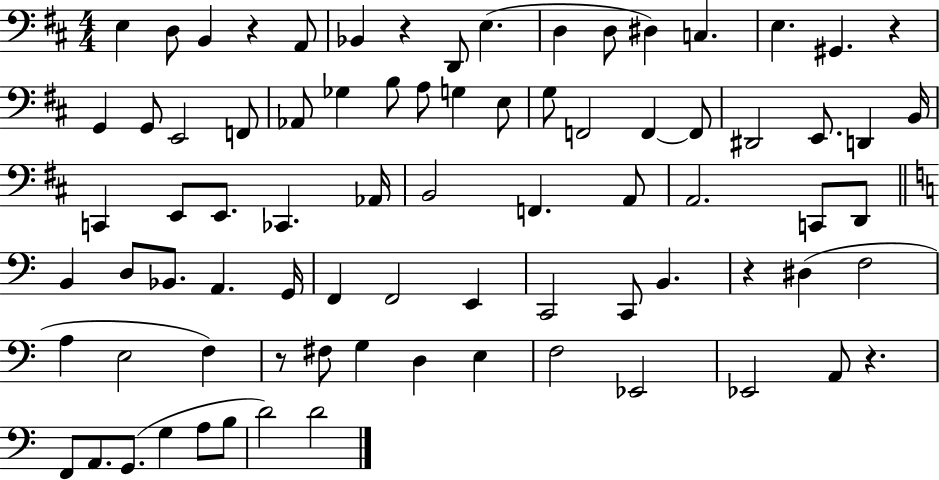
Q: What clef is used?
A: bass